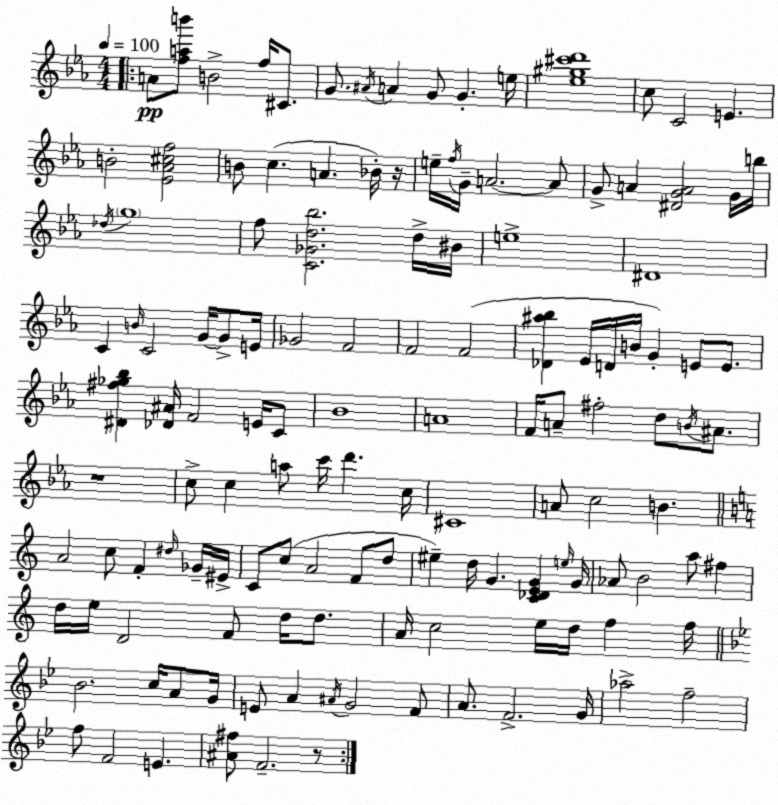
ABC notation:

X:1
T:
M:4/4
L:1/8
Q:1/4=100
K:Cm
|: !pp!=A [f=a=b'] !accent!=B4 f/2 ^C3/2 | G3/2 {/^A/2} =A2 G .G3 =e/2 | [e^g^c'd']8 | c C4 =E3 |
.=B4 [EA^cf]4 | =B (c3 =A3 ._B/2) z/2 | !tenuto!=e/2 {/f/2} !tenuto!G/2 =A6- =A | !accent!G =A2 [^DG=A]4 G/2 =b/2 |
{/_d/2} g8 | f [C_Gdb]6 !accent!d/2 ^B/2 | !accent!=e8 | ^D8 |
C2 {=B/2} C4 G/2- !accent!G =E/2 | _G4 F4 | F4 (F4 | [_D^ab]2 E/2 =D/2 =B/2 .G2) =E =E3/2 |
[^D^f_gb]2 [_D^A]/2 =F4 =E/2 C | B8 | =A8 | F/2 !tenuto!=A .^f4 d {/=B/2} ^A3/2 |
z8 | !accent!c c2 =a c'/2 d'3 c/2 | ^C8 | =A c4 =B3 ||
K:Am
A4 c .F2 {^d/2} !tenuto!_G/2 !accent!^E/2 | C (c A4 F d | !tenuto!^e2) d/2 G3 [C_D=EG]2 {=e/2} G/2 | _A B4 =a ^f2 |
d/2 e/2 D4 F d/2 d3/2 | A/2 c4 e/2 d/2 f2 f/2 ||
K:Bb
B6 c/2 A G/2 | =E A2 {/^A/2} G4 F | A3/2 !accent!F6 G/2 | !accent!_a4 !tenuto!f4 |
f F4 =E3 | [^A^f] !tenuto!=F6 z :|